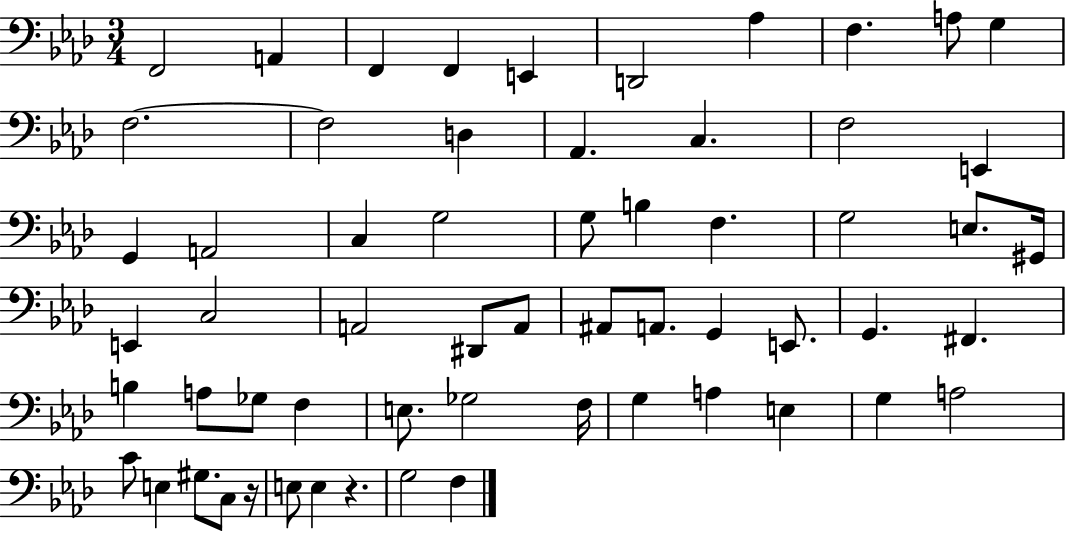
{
  \clef bass
  \numericTimeSignature
  \time 3/4
  \key aes \major
  f,2 a,4 | f,4 f,4 e,4 | d,2 aes4 | f4. a8 g4 | \break f2.~ | f2 d4 | aes,4. c4. | f2 e,4 | \break g,4 a,2 | c4 g2 | g8 b4 f4. | g2 e8. gis,16 | \break e,4 c2 | a,2 dis,8 a,8 | ais,8 a,8. g,4 e,8. | g,4. fis,4. | \break b4 a8 ges8 f4 | e8. ges2 f16 | g4 a4 e4 | g4 a2 | \break c'8 e4 gis8. c8 r16 | e8 e4 r4. | g2 f4 | \bar "|."
}